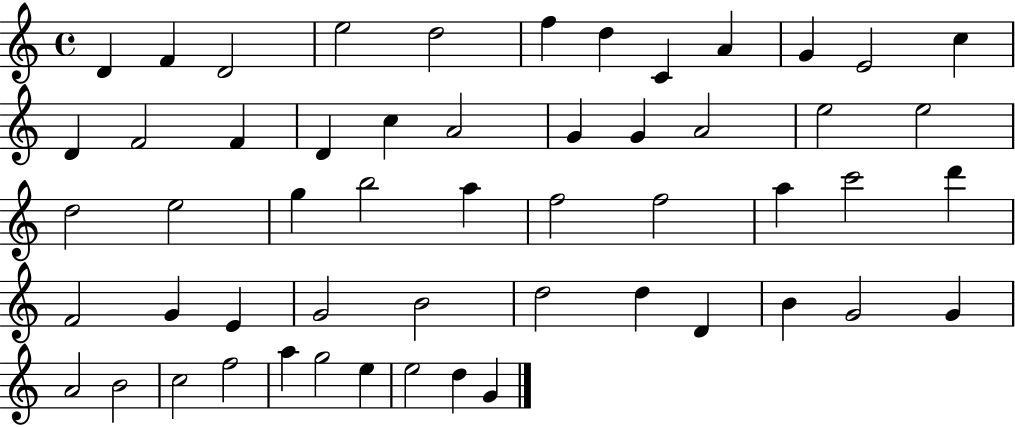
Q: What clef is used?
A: treble